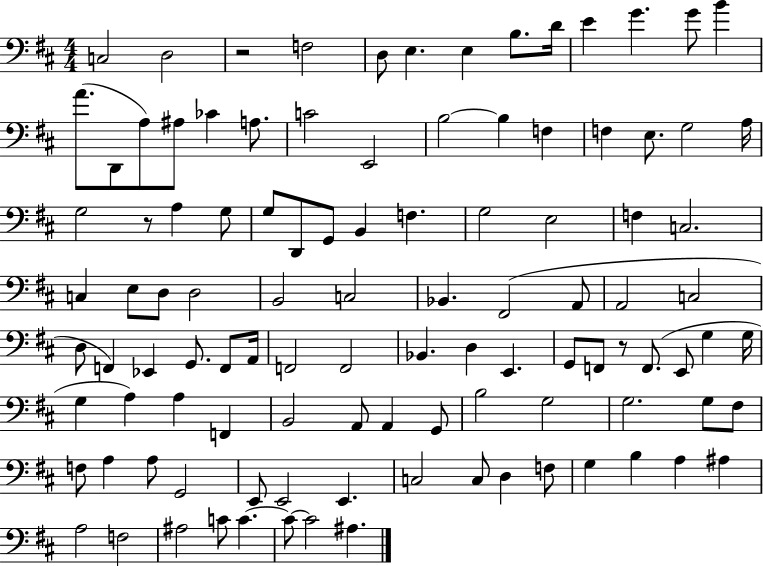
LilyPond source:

{
  \clef bass
  \numericTimeSignature
  \time 4/4
  \key d \major
  c2 d2 | r2 f2 | d8 e4. e4 b8. d'16 | e'4 g'4. g'8 b'4 | \break a'8.( d,8 a8) ais8 ces'4 a8. | c'2 e,2 | b2~ b4 f4 | f4 e8. g2 a16 | \break g2 r8 a4 g8 | g8 d,8 g,8 b,4 f4. | g2 e2 | f4 c2. | \break c4 e8 d8 d2 | b,2 c2 | bes,4. fis,2( a,8 | a,2 c2 | \break d8 f,4) ees,4 g,8. f,8 a,16 | f,2 f,2 | bes,4. d4 e,4. | g,8 f,8 r8 f,8.( e,8 g4 g16 | \break g4 a4) a4 f,4 | b,2 a,8 a,4 g,8 | b2 g2 | g2. g8 fis8 | \break f8 a4 a8 g,2 | e,8 e,2 e,4. | c2 c8 d4 f8 | g4 b4 a4 ais4 | \break a2 f2 | ais2 c'8 c'4.~ | c'8~ c'2 ais4. | \bar "|."
}